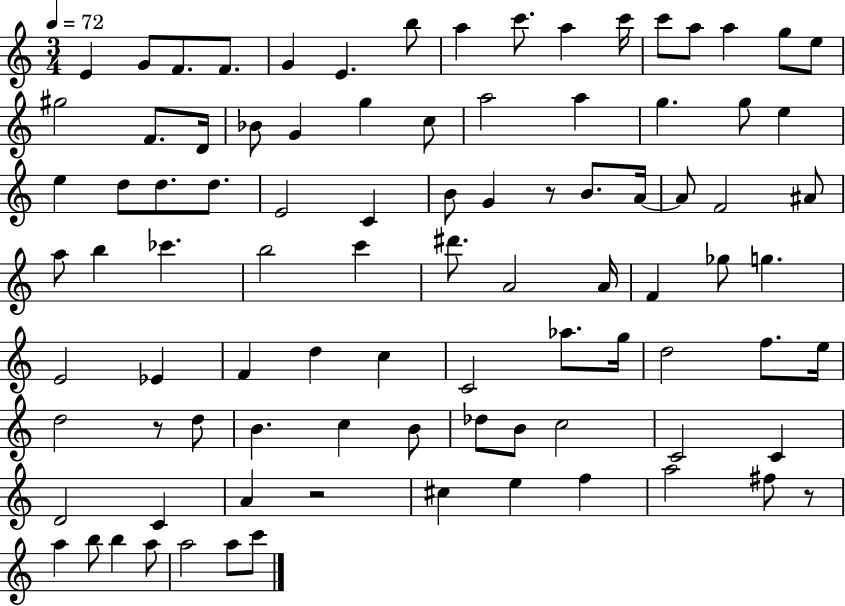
X:1
T:
M:3/4
L:1/8
Q:1/4=72
K:C
E2 G F3/2 F3/2 | G2 E3 b | a2 c'3/2 a2 c'/2 | c' a a2 g e |
^g4 F3/2 D/2 | _B G2 g2 c | a4 a2 | g3 g e2 |
e2 d d3/2 d3/2 | E4 C2 | B G2 z B3/2 A/2- | A F4 ^A |
a b2 _c'3 | b4 c'2 | ^d'3/2 A4 A/2 | F2 _g =g3 |
E4 _E2 | F2 d2 c2 | C4 _a3/2 g/2 | d4 f3/2 e/2 |
d4 z d | B3 c2 B | _d B c4 | C4 C2 |
D4 C2 | A2 z4 | ^c2 e2 f2 | a4 ^f z |
a2 b b2 a | a4 a c' |]